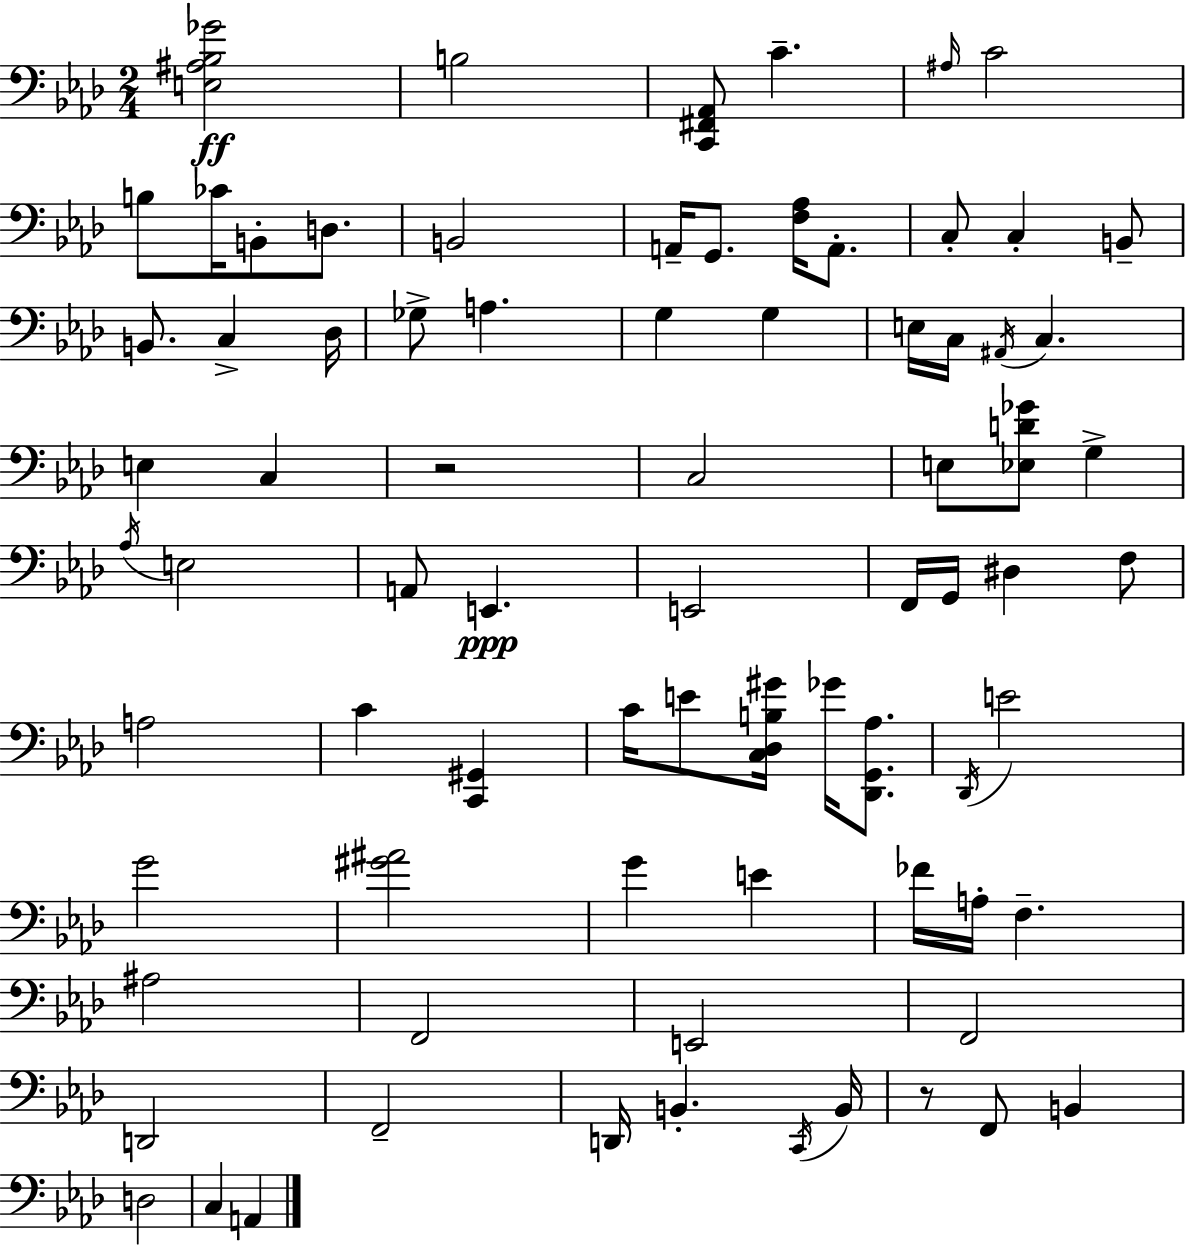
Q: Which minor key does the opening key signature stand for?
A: F minor